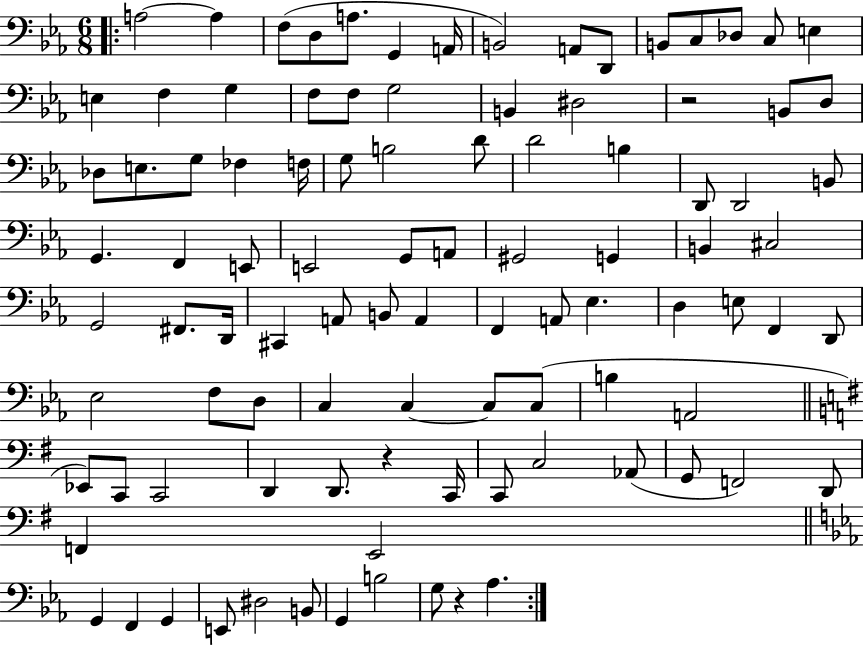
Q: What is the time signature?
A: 6/8